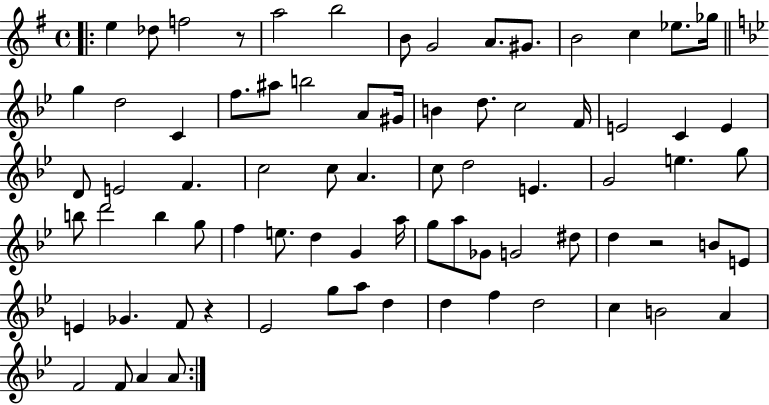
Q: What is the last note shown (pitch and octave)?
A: A4